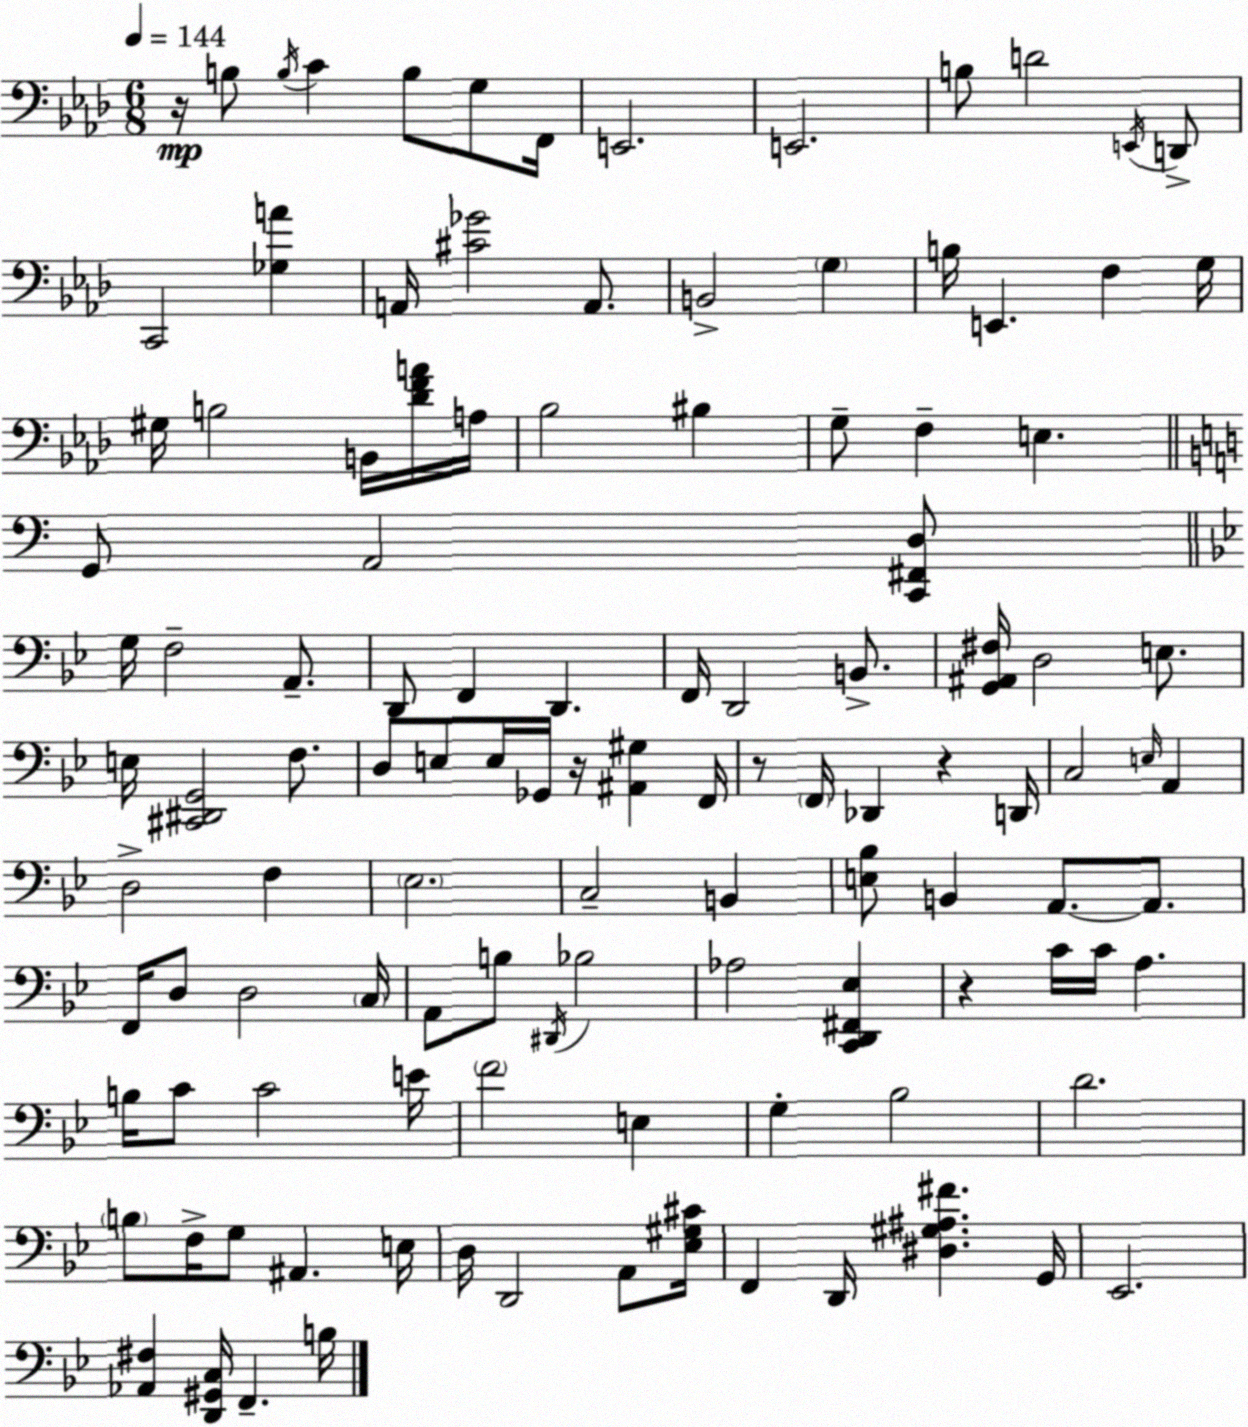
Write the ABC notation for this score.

X:1
T:
M:6/8
L:1/8
Q:1/4=144
K:Ab clef=bass
!mp!z/2 =B, {/=B,/2} C2 =B, G, F,,/2 | =E,,6 | =E,,6 | =B, =D4 {/=E,,/2} !accent!=D,, |
C,,4 [_G,=A]2 | =A,,/2 [^C_G]4 =A,,3/2 | !accent!=B,,4 G,2 | =B,/2 =E,,3 F,2 G,/2 |
^G,/2 =B,4 =B,,/2 [DF=A]/2 =A,/2 | B,4 ^B,2 | !tenuto!G, !tenuto!F,2 =E,3 ||
K:C clef=bass
G,, A,,4 [C,,^F,,D,] ||
K:Gm clef=bass
G,/2 !tenuto!F,4 !tenuto!A,,3/2 | D,, F,,2 D,,3 | F,,/2 D,,4 !accent!=B,,3/2 | [G,,^A,,^F,]/2 D,4 =E,3/2 |
=E,/2 [^C,,^D,,G,,]4 F,3/2 | D, =E, =E,/2 _G,,/2 z/2 [^A,,^G,]2 F,,/2 | z F,,/2 _D,,2 z2 =D,,/2 | C,4 {=E,/2} A,,2 |
!accent!D,4 F,2 | E,6 | !tenuto!C,4 =B,,2 | [=E,B,] =B,,2 A,,3/2- A,,3/2 |
F,,/2 D, D,4 C,/2 | A,, =B, {/^D,,/2} _B,4 | _A,4 [C,,D,,^F,,E,]2 | z2 C/2 C/2 A,3 |
=B,/2 C C4 =E/2 | F4 =E,2 | .G,2 B,4 | D6 |
=B, !accent!F,/2 G, ^A,,3 =E,/2 | D,/2 D,,4 A,, [E,^G,^C]/2 | F,,2 D,,/2 [^D,^G,^A,^F]3 =G,,/2 | E,,6 |
[_A,,^F,]2 [D,,^G,,C,]/2 !tenuto!=F,,3 =B,/2 |]